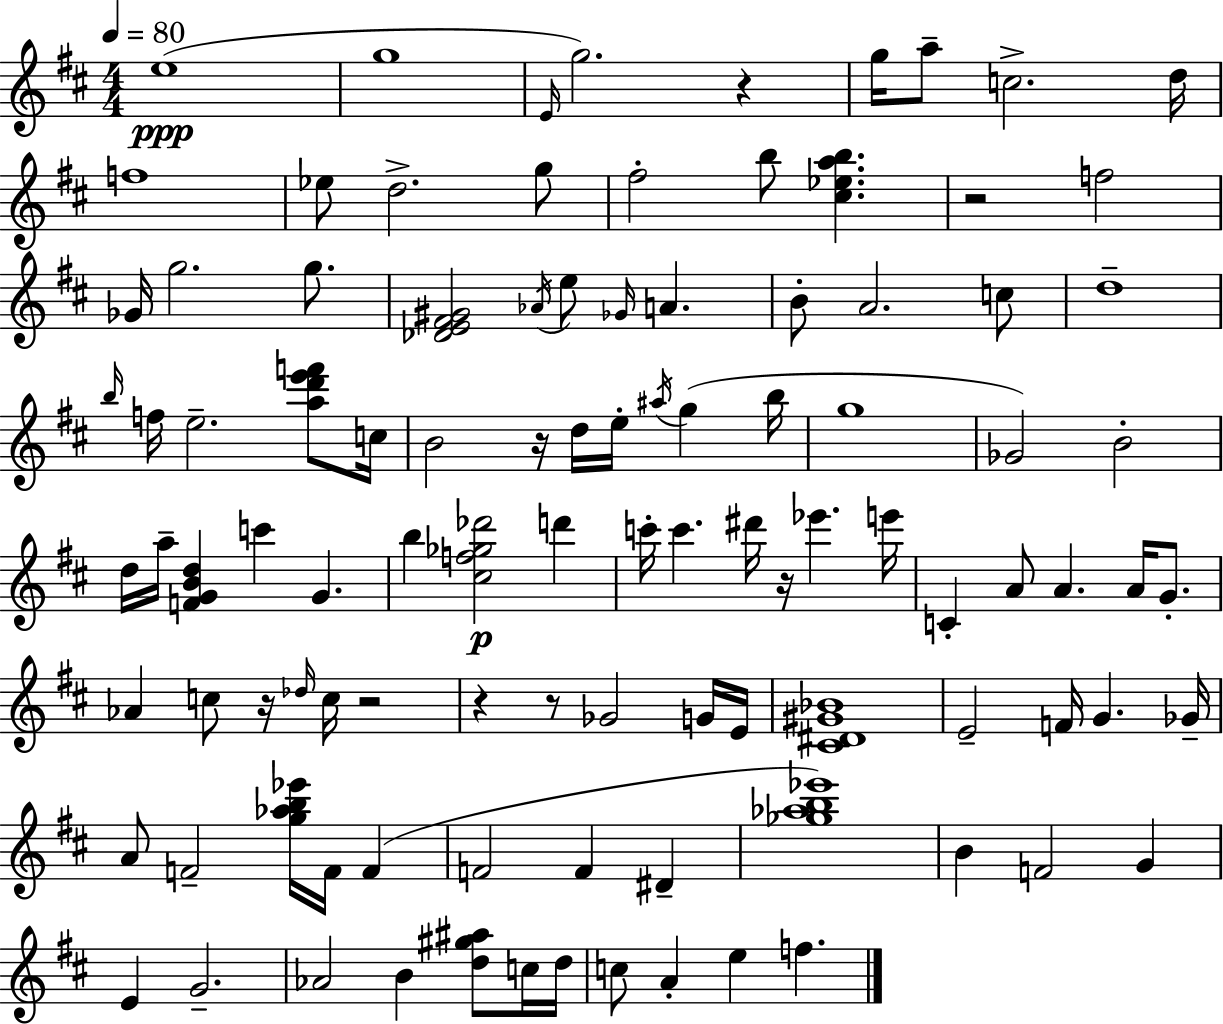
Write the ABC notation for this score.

X:1
T:
M:4/4
L:1/8
Q:1/4=80
K:D
(!ppp!e8 | g8 | {E/2} g6) z2 | g/2 !tenuto!a !accent!=c6 d/2 |
=f8 | _e !accent!d6 g | .f4 b [c_eab]3 | z4 =f4 |
_G/2 =g6 =g3/2 | [_DEF^G]4 {/_A/2} e {_G/2} =A3 | .B A6 =c | !tenuto!d8 |
{b/2} =f/2 !tenuto!e6 [ad'e'=f'] =c/2 | B4 z/2 d/2 .e/2 {/^a/2} (g2 b/2 | g8 | _G4) .B4 |
d/2 !tenuto!a/2 [=FGBd]2 =c'2 G3 | b2 !p![c=f_g_d']4 =d'2 | .=c'/2 =c'3 ^d'/2 z/2 _e'3 =e'/2 | .=C2 A A3 A/2 .G3/2 |
_A2 =c z/2 {_d/2} =c/2 z4 | z2 z _G4 =G/2 E/2 | [C^D^G_B]8 | !tenuto!E4 =F/2 G3 !tenuto!_G/2 |
A !tenuto!=F4 [g_ab_e']/2 =F/2 (=F2 | =F4 =F2 !tenuto!^D2 | [_g_ab_e']8) | B2 =F4 G2 |
E2 !tenuto!G6 | _A4 B2 [d^g^a] =c/2 d/2 | =c .A2 e2 =f3 |]